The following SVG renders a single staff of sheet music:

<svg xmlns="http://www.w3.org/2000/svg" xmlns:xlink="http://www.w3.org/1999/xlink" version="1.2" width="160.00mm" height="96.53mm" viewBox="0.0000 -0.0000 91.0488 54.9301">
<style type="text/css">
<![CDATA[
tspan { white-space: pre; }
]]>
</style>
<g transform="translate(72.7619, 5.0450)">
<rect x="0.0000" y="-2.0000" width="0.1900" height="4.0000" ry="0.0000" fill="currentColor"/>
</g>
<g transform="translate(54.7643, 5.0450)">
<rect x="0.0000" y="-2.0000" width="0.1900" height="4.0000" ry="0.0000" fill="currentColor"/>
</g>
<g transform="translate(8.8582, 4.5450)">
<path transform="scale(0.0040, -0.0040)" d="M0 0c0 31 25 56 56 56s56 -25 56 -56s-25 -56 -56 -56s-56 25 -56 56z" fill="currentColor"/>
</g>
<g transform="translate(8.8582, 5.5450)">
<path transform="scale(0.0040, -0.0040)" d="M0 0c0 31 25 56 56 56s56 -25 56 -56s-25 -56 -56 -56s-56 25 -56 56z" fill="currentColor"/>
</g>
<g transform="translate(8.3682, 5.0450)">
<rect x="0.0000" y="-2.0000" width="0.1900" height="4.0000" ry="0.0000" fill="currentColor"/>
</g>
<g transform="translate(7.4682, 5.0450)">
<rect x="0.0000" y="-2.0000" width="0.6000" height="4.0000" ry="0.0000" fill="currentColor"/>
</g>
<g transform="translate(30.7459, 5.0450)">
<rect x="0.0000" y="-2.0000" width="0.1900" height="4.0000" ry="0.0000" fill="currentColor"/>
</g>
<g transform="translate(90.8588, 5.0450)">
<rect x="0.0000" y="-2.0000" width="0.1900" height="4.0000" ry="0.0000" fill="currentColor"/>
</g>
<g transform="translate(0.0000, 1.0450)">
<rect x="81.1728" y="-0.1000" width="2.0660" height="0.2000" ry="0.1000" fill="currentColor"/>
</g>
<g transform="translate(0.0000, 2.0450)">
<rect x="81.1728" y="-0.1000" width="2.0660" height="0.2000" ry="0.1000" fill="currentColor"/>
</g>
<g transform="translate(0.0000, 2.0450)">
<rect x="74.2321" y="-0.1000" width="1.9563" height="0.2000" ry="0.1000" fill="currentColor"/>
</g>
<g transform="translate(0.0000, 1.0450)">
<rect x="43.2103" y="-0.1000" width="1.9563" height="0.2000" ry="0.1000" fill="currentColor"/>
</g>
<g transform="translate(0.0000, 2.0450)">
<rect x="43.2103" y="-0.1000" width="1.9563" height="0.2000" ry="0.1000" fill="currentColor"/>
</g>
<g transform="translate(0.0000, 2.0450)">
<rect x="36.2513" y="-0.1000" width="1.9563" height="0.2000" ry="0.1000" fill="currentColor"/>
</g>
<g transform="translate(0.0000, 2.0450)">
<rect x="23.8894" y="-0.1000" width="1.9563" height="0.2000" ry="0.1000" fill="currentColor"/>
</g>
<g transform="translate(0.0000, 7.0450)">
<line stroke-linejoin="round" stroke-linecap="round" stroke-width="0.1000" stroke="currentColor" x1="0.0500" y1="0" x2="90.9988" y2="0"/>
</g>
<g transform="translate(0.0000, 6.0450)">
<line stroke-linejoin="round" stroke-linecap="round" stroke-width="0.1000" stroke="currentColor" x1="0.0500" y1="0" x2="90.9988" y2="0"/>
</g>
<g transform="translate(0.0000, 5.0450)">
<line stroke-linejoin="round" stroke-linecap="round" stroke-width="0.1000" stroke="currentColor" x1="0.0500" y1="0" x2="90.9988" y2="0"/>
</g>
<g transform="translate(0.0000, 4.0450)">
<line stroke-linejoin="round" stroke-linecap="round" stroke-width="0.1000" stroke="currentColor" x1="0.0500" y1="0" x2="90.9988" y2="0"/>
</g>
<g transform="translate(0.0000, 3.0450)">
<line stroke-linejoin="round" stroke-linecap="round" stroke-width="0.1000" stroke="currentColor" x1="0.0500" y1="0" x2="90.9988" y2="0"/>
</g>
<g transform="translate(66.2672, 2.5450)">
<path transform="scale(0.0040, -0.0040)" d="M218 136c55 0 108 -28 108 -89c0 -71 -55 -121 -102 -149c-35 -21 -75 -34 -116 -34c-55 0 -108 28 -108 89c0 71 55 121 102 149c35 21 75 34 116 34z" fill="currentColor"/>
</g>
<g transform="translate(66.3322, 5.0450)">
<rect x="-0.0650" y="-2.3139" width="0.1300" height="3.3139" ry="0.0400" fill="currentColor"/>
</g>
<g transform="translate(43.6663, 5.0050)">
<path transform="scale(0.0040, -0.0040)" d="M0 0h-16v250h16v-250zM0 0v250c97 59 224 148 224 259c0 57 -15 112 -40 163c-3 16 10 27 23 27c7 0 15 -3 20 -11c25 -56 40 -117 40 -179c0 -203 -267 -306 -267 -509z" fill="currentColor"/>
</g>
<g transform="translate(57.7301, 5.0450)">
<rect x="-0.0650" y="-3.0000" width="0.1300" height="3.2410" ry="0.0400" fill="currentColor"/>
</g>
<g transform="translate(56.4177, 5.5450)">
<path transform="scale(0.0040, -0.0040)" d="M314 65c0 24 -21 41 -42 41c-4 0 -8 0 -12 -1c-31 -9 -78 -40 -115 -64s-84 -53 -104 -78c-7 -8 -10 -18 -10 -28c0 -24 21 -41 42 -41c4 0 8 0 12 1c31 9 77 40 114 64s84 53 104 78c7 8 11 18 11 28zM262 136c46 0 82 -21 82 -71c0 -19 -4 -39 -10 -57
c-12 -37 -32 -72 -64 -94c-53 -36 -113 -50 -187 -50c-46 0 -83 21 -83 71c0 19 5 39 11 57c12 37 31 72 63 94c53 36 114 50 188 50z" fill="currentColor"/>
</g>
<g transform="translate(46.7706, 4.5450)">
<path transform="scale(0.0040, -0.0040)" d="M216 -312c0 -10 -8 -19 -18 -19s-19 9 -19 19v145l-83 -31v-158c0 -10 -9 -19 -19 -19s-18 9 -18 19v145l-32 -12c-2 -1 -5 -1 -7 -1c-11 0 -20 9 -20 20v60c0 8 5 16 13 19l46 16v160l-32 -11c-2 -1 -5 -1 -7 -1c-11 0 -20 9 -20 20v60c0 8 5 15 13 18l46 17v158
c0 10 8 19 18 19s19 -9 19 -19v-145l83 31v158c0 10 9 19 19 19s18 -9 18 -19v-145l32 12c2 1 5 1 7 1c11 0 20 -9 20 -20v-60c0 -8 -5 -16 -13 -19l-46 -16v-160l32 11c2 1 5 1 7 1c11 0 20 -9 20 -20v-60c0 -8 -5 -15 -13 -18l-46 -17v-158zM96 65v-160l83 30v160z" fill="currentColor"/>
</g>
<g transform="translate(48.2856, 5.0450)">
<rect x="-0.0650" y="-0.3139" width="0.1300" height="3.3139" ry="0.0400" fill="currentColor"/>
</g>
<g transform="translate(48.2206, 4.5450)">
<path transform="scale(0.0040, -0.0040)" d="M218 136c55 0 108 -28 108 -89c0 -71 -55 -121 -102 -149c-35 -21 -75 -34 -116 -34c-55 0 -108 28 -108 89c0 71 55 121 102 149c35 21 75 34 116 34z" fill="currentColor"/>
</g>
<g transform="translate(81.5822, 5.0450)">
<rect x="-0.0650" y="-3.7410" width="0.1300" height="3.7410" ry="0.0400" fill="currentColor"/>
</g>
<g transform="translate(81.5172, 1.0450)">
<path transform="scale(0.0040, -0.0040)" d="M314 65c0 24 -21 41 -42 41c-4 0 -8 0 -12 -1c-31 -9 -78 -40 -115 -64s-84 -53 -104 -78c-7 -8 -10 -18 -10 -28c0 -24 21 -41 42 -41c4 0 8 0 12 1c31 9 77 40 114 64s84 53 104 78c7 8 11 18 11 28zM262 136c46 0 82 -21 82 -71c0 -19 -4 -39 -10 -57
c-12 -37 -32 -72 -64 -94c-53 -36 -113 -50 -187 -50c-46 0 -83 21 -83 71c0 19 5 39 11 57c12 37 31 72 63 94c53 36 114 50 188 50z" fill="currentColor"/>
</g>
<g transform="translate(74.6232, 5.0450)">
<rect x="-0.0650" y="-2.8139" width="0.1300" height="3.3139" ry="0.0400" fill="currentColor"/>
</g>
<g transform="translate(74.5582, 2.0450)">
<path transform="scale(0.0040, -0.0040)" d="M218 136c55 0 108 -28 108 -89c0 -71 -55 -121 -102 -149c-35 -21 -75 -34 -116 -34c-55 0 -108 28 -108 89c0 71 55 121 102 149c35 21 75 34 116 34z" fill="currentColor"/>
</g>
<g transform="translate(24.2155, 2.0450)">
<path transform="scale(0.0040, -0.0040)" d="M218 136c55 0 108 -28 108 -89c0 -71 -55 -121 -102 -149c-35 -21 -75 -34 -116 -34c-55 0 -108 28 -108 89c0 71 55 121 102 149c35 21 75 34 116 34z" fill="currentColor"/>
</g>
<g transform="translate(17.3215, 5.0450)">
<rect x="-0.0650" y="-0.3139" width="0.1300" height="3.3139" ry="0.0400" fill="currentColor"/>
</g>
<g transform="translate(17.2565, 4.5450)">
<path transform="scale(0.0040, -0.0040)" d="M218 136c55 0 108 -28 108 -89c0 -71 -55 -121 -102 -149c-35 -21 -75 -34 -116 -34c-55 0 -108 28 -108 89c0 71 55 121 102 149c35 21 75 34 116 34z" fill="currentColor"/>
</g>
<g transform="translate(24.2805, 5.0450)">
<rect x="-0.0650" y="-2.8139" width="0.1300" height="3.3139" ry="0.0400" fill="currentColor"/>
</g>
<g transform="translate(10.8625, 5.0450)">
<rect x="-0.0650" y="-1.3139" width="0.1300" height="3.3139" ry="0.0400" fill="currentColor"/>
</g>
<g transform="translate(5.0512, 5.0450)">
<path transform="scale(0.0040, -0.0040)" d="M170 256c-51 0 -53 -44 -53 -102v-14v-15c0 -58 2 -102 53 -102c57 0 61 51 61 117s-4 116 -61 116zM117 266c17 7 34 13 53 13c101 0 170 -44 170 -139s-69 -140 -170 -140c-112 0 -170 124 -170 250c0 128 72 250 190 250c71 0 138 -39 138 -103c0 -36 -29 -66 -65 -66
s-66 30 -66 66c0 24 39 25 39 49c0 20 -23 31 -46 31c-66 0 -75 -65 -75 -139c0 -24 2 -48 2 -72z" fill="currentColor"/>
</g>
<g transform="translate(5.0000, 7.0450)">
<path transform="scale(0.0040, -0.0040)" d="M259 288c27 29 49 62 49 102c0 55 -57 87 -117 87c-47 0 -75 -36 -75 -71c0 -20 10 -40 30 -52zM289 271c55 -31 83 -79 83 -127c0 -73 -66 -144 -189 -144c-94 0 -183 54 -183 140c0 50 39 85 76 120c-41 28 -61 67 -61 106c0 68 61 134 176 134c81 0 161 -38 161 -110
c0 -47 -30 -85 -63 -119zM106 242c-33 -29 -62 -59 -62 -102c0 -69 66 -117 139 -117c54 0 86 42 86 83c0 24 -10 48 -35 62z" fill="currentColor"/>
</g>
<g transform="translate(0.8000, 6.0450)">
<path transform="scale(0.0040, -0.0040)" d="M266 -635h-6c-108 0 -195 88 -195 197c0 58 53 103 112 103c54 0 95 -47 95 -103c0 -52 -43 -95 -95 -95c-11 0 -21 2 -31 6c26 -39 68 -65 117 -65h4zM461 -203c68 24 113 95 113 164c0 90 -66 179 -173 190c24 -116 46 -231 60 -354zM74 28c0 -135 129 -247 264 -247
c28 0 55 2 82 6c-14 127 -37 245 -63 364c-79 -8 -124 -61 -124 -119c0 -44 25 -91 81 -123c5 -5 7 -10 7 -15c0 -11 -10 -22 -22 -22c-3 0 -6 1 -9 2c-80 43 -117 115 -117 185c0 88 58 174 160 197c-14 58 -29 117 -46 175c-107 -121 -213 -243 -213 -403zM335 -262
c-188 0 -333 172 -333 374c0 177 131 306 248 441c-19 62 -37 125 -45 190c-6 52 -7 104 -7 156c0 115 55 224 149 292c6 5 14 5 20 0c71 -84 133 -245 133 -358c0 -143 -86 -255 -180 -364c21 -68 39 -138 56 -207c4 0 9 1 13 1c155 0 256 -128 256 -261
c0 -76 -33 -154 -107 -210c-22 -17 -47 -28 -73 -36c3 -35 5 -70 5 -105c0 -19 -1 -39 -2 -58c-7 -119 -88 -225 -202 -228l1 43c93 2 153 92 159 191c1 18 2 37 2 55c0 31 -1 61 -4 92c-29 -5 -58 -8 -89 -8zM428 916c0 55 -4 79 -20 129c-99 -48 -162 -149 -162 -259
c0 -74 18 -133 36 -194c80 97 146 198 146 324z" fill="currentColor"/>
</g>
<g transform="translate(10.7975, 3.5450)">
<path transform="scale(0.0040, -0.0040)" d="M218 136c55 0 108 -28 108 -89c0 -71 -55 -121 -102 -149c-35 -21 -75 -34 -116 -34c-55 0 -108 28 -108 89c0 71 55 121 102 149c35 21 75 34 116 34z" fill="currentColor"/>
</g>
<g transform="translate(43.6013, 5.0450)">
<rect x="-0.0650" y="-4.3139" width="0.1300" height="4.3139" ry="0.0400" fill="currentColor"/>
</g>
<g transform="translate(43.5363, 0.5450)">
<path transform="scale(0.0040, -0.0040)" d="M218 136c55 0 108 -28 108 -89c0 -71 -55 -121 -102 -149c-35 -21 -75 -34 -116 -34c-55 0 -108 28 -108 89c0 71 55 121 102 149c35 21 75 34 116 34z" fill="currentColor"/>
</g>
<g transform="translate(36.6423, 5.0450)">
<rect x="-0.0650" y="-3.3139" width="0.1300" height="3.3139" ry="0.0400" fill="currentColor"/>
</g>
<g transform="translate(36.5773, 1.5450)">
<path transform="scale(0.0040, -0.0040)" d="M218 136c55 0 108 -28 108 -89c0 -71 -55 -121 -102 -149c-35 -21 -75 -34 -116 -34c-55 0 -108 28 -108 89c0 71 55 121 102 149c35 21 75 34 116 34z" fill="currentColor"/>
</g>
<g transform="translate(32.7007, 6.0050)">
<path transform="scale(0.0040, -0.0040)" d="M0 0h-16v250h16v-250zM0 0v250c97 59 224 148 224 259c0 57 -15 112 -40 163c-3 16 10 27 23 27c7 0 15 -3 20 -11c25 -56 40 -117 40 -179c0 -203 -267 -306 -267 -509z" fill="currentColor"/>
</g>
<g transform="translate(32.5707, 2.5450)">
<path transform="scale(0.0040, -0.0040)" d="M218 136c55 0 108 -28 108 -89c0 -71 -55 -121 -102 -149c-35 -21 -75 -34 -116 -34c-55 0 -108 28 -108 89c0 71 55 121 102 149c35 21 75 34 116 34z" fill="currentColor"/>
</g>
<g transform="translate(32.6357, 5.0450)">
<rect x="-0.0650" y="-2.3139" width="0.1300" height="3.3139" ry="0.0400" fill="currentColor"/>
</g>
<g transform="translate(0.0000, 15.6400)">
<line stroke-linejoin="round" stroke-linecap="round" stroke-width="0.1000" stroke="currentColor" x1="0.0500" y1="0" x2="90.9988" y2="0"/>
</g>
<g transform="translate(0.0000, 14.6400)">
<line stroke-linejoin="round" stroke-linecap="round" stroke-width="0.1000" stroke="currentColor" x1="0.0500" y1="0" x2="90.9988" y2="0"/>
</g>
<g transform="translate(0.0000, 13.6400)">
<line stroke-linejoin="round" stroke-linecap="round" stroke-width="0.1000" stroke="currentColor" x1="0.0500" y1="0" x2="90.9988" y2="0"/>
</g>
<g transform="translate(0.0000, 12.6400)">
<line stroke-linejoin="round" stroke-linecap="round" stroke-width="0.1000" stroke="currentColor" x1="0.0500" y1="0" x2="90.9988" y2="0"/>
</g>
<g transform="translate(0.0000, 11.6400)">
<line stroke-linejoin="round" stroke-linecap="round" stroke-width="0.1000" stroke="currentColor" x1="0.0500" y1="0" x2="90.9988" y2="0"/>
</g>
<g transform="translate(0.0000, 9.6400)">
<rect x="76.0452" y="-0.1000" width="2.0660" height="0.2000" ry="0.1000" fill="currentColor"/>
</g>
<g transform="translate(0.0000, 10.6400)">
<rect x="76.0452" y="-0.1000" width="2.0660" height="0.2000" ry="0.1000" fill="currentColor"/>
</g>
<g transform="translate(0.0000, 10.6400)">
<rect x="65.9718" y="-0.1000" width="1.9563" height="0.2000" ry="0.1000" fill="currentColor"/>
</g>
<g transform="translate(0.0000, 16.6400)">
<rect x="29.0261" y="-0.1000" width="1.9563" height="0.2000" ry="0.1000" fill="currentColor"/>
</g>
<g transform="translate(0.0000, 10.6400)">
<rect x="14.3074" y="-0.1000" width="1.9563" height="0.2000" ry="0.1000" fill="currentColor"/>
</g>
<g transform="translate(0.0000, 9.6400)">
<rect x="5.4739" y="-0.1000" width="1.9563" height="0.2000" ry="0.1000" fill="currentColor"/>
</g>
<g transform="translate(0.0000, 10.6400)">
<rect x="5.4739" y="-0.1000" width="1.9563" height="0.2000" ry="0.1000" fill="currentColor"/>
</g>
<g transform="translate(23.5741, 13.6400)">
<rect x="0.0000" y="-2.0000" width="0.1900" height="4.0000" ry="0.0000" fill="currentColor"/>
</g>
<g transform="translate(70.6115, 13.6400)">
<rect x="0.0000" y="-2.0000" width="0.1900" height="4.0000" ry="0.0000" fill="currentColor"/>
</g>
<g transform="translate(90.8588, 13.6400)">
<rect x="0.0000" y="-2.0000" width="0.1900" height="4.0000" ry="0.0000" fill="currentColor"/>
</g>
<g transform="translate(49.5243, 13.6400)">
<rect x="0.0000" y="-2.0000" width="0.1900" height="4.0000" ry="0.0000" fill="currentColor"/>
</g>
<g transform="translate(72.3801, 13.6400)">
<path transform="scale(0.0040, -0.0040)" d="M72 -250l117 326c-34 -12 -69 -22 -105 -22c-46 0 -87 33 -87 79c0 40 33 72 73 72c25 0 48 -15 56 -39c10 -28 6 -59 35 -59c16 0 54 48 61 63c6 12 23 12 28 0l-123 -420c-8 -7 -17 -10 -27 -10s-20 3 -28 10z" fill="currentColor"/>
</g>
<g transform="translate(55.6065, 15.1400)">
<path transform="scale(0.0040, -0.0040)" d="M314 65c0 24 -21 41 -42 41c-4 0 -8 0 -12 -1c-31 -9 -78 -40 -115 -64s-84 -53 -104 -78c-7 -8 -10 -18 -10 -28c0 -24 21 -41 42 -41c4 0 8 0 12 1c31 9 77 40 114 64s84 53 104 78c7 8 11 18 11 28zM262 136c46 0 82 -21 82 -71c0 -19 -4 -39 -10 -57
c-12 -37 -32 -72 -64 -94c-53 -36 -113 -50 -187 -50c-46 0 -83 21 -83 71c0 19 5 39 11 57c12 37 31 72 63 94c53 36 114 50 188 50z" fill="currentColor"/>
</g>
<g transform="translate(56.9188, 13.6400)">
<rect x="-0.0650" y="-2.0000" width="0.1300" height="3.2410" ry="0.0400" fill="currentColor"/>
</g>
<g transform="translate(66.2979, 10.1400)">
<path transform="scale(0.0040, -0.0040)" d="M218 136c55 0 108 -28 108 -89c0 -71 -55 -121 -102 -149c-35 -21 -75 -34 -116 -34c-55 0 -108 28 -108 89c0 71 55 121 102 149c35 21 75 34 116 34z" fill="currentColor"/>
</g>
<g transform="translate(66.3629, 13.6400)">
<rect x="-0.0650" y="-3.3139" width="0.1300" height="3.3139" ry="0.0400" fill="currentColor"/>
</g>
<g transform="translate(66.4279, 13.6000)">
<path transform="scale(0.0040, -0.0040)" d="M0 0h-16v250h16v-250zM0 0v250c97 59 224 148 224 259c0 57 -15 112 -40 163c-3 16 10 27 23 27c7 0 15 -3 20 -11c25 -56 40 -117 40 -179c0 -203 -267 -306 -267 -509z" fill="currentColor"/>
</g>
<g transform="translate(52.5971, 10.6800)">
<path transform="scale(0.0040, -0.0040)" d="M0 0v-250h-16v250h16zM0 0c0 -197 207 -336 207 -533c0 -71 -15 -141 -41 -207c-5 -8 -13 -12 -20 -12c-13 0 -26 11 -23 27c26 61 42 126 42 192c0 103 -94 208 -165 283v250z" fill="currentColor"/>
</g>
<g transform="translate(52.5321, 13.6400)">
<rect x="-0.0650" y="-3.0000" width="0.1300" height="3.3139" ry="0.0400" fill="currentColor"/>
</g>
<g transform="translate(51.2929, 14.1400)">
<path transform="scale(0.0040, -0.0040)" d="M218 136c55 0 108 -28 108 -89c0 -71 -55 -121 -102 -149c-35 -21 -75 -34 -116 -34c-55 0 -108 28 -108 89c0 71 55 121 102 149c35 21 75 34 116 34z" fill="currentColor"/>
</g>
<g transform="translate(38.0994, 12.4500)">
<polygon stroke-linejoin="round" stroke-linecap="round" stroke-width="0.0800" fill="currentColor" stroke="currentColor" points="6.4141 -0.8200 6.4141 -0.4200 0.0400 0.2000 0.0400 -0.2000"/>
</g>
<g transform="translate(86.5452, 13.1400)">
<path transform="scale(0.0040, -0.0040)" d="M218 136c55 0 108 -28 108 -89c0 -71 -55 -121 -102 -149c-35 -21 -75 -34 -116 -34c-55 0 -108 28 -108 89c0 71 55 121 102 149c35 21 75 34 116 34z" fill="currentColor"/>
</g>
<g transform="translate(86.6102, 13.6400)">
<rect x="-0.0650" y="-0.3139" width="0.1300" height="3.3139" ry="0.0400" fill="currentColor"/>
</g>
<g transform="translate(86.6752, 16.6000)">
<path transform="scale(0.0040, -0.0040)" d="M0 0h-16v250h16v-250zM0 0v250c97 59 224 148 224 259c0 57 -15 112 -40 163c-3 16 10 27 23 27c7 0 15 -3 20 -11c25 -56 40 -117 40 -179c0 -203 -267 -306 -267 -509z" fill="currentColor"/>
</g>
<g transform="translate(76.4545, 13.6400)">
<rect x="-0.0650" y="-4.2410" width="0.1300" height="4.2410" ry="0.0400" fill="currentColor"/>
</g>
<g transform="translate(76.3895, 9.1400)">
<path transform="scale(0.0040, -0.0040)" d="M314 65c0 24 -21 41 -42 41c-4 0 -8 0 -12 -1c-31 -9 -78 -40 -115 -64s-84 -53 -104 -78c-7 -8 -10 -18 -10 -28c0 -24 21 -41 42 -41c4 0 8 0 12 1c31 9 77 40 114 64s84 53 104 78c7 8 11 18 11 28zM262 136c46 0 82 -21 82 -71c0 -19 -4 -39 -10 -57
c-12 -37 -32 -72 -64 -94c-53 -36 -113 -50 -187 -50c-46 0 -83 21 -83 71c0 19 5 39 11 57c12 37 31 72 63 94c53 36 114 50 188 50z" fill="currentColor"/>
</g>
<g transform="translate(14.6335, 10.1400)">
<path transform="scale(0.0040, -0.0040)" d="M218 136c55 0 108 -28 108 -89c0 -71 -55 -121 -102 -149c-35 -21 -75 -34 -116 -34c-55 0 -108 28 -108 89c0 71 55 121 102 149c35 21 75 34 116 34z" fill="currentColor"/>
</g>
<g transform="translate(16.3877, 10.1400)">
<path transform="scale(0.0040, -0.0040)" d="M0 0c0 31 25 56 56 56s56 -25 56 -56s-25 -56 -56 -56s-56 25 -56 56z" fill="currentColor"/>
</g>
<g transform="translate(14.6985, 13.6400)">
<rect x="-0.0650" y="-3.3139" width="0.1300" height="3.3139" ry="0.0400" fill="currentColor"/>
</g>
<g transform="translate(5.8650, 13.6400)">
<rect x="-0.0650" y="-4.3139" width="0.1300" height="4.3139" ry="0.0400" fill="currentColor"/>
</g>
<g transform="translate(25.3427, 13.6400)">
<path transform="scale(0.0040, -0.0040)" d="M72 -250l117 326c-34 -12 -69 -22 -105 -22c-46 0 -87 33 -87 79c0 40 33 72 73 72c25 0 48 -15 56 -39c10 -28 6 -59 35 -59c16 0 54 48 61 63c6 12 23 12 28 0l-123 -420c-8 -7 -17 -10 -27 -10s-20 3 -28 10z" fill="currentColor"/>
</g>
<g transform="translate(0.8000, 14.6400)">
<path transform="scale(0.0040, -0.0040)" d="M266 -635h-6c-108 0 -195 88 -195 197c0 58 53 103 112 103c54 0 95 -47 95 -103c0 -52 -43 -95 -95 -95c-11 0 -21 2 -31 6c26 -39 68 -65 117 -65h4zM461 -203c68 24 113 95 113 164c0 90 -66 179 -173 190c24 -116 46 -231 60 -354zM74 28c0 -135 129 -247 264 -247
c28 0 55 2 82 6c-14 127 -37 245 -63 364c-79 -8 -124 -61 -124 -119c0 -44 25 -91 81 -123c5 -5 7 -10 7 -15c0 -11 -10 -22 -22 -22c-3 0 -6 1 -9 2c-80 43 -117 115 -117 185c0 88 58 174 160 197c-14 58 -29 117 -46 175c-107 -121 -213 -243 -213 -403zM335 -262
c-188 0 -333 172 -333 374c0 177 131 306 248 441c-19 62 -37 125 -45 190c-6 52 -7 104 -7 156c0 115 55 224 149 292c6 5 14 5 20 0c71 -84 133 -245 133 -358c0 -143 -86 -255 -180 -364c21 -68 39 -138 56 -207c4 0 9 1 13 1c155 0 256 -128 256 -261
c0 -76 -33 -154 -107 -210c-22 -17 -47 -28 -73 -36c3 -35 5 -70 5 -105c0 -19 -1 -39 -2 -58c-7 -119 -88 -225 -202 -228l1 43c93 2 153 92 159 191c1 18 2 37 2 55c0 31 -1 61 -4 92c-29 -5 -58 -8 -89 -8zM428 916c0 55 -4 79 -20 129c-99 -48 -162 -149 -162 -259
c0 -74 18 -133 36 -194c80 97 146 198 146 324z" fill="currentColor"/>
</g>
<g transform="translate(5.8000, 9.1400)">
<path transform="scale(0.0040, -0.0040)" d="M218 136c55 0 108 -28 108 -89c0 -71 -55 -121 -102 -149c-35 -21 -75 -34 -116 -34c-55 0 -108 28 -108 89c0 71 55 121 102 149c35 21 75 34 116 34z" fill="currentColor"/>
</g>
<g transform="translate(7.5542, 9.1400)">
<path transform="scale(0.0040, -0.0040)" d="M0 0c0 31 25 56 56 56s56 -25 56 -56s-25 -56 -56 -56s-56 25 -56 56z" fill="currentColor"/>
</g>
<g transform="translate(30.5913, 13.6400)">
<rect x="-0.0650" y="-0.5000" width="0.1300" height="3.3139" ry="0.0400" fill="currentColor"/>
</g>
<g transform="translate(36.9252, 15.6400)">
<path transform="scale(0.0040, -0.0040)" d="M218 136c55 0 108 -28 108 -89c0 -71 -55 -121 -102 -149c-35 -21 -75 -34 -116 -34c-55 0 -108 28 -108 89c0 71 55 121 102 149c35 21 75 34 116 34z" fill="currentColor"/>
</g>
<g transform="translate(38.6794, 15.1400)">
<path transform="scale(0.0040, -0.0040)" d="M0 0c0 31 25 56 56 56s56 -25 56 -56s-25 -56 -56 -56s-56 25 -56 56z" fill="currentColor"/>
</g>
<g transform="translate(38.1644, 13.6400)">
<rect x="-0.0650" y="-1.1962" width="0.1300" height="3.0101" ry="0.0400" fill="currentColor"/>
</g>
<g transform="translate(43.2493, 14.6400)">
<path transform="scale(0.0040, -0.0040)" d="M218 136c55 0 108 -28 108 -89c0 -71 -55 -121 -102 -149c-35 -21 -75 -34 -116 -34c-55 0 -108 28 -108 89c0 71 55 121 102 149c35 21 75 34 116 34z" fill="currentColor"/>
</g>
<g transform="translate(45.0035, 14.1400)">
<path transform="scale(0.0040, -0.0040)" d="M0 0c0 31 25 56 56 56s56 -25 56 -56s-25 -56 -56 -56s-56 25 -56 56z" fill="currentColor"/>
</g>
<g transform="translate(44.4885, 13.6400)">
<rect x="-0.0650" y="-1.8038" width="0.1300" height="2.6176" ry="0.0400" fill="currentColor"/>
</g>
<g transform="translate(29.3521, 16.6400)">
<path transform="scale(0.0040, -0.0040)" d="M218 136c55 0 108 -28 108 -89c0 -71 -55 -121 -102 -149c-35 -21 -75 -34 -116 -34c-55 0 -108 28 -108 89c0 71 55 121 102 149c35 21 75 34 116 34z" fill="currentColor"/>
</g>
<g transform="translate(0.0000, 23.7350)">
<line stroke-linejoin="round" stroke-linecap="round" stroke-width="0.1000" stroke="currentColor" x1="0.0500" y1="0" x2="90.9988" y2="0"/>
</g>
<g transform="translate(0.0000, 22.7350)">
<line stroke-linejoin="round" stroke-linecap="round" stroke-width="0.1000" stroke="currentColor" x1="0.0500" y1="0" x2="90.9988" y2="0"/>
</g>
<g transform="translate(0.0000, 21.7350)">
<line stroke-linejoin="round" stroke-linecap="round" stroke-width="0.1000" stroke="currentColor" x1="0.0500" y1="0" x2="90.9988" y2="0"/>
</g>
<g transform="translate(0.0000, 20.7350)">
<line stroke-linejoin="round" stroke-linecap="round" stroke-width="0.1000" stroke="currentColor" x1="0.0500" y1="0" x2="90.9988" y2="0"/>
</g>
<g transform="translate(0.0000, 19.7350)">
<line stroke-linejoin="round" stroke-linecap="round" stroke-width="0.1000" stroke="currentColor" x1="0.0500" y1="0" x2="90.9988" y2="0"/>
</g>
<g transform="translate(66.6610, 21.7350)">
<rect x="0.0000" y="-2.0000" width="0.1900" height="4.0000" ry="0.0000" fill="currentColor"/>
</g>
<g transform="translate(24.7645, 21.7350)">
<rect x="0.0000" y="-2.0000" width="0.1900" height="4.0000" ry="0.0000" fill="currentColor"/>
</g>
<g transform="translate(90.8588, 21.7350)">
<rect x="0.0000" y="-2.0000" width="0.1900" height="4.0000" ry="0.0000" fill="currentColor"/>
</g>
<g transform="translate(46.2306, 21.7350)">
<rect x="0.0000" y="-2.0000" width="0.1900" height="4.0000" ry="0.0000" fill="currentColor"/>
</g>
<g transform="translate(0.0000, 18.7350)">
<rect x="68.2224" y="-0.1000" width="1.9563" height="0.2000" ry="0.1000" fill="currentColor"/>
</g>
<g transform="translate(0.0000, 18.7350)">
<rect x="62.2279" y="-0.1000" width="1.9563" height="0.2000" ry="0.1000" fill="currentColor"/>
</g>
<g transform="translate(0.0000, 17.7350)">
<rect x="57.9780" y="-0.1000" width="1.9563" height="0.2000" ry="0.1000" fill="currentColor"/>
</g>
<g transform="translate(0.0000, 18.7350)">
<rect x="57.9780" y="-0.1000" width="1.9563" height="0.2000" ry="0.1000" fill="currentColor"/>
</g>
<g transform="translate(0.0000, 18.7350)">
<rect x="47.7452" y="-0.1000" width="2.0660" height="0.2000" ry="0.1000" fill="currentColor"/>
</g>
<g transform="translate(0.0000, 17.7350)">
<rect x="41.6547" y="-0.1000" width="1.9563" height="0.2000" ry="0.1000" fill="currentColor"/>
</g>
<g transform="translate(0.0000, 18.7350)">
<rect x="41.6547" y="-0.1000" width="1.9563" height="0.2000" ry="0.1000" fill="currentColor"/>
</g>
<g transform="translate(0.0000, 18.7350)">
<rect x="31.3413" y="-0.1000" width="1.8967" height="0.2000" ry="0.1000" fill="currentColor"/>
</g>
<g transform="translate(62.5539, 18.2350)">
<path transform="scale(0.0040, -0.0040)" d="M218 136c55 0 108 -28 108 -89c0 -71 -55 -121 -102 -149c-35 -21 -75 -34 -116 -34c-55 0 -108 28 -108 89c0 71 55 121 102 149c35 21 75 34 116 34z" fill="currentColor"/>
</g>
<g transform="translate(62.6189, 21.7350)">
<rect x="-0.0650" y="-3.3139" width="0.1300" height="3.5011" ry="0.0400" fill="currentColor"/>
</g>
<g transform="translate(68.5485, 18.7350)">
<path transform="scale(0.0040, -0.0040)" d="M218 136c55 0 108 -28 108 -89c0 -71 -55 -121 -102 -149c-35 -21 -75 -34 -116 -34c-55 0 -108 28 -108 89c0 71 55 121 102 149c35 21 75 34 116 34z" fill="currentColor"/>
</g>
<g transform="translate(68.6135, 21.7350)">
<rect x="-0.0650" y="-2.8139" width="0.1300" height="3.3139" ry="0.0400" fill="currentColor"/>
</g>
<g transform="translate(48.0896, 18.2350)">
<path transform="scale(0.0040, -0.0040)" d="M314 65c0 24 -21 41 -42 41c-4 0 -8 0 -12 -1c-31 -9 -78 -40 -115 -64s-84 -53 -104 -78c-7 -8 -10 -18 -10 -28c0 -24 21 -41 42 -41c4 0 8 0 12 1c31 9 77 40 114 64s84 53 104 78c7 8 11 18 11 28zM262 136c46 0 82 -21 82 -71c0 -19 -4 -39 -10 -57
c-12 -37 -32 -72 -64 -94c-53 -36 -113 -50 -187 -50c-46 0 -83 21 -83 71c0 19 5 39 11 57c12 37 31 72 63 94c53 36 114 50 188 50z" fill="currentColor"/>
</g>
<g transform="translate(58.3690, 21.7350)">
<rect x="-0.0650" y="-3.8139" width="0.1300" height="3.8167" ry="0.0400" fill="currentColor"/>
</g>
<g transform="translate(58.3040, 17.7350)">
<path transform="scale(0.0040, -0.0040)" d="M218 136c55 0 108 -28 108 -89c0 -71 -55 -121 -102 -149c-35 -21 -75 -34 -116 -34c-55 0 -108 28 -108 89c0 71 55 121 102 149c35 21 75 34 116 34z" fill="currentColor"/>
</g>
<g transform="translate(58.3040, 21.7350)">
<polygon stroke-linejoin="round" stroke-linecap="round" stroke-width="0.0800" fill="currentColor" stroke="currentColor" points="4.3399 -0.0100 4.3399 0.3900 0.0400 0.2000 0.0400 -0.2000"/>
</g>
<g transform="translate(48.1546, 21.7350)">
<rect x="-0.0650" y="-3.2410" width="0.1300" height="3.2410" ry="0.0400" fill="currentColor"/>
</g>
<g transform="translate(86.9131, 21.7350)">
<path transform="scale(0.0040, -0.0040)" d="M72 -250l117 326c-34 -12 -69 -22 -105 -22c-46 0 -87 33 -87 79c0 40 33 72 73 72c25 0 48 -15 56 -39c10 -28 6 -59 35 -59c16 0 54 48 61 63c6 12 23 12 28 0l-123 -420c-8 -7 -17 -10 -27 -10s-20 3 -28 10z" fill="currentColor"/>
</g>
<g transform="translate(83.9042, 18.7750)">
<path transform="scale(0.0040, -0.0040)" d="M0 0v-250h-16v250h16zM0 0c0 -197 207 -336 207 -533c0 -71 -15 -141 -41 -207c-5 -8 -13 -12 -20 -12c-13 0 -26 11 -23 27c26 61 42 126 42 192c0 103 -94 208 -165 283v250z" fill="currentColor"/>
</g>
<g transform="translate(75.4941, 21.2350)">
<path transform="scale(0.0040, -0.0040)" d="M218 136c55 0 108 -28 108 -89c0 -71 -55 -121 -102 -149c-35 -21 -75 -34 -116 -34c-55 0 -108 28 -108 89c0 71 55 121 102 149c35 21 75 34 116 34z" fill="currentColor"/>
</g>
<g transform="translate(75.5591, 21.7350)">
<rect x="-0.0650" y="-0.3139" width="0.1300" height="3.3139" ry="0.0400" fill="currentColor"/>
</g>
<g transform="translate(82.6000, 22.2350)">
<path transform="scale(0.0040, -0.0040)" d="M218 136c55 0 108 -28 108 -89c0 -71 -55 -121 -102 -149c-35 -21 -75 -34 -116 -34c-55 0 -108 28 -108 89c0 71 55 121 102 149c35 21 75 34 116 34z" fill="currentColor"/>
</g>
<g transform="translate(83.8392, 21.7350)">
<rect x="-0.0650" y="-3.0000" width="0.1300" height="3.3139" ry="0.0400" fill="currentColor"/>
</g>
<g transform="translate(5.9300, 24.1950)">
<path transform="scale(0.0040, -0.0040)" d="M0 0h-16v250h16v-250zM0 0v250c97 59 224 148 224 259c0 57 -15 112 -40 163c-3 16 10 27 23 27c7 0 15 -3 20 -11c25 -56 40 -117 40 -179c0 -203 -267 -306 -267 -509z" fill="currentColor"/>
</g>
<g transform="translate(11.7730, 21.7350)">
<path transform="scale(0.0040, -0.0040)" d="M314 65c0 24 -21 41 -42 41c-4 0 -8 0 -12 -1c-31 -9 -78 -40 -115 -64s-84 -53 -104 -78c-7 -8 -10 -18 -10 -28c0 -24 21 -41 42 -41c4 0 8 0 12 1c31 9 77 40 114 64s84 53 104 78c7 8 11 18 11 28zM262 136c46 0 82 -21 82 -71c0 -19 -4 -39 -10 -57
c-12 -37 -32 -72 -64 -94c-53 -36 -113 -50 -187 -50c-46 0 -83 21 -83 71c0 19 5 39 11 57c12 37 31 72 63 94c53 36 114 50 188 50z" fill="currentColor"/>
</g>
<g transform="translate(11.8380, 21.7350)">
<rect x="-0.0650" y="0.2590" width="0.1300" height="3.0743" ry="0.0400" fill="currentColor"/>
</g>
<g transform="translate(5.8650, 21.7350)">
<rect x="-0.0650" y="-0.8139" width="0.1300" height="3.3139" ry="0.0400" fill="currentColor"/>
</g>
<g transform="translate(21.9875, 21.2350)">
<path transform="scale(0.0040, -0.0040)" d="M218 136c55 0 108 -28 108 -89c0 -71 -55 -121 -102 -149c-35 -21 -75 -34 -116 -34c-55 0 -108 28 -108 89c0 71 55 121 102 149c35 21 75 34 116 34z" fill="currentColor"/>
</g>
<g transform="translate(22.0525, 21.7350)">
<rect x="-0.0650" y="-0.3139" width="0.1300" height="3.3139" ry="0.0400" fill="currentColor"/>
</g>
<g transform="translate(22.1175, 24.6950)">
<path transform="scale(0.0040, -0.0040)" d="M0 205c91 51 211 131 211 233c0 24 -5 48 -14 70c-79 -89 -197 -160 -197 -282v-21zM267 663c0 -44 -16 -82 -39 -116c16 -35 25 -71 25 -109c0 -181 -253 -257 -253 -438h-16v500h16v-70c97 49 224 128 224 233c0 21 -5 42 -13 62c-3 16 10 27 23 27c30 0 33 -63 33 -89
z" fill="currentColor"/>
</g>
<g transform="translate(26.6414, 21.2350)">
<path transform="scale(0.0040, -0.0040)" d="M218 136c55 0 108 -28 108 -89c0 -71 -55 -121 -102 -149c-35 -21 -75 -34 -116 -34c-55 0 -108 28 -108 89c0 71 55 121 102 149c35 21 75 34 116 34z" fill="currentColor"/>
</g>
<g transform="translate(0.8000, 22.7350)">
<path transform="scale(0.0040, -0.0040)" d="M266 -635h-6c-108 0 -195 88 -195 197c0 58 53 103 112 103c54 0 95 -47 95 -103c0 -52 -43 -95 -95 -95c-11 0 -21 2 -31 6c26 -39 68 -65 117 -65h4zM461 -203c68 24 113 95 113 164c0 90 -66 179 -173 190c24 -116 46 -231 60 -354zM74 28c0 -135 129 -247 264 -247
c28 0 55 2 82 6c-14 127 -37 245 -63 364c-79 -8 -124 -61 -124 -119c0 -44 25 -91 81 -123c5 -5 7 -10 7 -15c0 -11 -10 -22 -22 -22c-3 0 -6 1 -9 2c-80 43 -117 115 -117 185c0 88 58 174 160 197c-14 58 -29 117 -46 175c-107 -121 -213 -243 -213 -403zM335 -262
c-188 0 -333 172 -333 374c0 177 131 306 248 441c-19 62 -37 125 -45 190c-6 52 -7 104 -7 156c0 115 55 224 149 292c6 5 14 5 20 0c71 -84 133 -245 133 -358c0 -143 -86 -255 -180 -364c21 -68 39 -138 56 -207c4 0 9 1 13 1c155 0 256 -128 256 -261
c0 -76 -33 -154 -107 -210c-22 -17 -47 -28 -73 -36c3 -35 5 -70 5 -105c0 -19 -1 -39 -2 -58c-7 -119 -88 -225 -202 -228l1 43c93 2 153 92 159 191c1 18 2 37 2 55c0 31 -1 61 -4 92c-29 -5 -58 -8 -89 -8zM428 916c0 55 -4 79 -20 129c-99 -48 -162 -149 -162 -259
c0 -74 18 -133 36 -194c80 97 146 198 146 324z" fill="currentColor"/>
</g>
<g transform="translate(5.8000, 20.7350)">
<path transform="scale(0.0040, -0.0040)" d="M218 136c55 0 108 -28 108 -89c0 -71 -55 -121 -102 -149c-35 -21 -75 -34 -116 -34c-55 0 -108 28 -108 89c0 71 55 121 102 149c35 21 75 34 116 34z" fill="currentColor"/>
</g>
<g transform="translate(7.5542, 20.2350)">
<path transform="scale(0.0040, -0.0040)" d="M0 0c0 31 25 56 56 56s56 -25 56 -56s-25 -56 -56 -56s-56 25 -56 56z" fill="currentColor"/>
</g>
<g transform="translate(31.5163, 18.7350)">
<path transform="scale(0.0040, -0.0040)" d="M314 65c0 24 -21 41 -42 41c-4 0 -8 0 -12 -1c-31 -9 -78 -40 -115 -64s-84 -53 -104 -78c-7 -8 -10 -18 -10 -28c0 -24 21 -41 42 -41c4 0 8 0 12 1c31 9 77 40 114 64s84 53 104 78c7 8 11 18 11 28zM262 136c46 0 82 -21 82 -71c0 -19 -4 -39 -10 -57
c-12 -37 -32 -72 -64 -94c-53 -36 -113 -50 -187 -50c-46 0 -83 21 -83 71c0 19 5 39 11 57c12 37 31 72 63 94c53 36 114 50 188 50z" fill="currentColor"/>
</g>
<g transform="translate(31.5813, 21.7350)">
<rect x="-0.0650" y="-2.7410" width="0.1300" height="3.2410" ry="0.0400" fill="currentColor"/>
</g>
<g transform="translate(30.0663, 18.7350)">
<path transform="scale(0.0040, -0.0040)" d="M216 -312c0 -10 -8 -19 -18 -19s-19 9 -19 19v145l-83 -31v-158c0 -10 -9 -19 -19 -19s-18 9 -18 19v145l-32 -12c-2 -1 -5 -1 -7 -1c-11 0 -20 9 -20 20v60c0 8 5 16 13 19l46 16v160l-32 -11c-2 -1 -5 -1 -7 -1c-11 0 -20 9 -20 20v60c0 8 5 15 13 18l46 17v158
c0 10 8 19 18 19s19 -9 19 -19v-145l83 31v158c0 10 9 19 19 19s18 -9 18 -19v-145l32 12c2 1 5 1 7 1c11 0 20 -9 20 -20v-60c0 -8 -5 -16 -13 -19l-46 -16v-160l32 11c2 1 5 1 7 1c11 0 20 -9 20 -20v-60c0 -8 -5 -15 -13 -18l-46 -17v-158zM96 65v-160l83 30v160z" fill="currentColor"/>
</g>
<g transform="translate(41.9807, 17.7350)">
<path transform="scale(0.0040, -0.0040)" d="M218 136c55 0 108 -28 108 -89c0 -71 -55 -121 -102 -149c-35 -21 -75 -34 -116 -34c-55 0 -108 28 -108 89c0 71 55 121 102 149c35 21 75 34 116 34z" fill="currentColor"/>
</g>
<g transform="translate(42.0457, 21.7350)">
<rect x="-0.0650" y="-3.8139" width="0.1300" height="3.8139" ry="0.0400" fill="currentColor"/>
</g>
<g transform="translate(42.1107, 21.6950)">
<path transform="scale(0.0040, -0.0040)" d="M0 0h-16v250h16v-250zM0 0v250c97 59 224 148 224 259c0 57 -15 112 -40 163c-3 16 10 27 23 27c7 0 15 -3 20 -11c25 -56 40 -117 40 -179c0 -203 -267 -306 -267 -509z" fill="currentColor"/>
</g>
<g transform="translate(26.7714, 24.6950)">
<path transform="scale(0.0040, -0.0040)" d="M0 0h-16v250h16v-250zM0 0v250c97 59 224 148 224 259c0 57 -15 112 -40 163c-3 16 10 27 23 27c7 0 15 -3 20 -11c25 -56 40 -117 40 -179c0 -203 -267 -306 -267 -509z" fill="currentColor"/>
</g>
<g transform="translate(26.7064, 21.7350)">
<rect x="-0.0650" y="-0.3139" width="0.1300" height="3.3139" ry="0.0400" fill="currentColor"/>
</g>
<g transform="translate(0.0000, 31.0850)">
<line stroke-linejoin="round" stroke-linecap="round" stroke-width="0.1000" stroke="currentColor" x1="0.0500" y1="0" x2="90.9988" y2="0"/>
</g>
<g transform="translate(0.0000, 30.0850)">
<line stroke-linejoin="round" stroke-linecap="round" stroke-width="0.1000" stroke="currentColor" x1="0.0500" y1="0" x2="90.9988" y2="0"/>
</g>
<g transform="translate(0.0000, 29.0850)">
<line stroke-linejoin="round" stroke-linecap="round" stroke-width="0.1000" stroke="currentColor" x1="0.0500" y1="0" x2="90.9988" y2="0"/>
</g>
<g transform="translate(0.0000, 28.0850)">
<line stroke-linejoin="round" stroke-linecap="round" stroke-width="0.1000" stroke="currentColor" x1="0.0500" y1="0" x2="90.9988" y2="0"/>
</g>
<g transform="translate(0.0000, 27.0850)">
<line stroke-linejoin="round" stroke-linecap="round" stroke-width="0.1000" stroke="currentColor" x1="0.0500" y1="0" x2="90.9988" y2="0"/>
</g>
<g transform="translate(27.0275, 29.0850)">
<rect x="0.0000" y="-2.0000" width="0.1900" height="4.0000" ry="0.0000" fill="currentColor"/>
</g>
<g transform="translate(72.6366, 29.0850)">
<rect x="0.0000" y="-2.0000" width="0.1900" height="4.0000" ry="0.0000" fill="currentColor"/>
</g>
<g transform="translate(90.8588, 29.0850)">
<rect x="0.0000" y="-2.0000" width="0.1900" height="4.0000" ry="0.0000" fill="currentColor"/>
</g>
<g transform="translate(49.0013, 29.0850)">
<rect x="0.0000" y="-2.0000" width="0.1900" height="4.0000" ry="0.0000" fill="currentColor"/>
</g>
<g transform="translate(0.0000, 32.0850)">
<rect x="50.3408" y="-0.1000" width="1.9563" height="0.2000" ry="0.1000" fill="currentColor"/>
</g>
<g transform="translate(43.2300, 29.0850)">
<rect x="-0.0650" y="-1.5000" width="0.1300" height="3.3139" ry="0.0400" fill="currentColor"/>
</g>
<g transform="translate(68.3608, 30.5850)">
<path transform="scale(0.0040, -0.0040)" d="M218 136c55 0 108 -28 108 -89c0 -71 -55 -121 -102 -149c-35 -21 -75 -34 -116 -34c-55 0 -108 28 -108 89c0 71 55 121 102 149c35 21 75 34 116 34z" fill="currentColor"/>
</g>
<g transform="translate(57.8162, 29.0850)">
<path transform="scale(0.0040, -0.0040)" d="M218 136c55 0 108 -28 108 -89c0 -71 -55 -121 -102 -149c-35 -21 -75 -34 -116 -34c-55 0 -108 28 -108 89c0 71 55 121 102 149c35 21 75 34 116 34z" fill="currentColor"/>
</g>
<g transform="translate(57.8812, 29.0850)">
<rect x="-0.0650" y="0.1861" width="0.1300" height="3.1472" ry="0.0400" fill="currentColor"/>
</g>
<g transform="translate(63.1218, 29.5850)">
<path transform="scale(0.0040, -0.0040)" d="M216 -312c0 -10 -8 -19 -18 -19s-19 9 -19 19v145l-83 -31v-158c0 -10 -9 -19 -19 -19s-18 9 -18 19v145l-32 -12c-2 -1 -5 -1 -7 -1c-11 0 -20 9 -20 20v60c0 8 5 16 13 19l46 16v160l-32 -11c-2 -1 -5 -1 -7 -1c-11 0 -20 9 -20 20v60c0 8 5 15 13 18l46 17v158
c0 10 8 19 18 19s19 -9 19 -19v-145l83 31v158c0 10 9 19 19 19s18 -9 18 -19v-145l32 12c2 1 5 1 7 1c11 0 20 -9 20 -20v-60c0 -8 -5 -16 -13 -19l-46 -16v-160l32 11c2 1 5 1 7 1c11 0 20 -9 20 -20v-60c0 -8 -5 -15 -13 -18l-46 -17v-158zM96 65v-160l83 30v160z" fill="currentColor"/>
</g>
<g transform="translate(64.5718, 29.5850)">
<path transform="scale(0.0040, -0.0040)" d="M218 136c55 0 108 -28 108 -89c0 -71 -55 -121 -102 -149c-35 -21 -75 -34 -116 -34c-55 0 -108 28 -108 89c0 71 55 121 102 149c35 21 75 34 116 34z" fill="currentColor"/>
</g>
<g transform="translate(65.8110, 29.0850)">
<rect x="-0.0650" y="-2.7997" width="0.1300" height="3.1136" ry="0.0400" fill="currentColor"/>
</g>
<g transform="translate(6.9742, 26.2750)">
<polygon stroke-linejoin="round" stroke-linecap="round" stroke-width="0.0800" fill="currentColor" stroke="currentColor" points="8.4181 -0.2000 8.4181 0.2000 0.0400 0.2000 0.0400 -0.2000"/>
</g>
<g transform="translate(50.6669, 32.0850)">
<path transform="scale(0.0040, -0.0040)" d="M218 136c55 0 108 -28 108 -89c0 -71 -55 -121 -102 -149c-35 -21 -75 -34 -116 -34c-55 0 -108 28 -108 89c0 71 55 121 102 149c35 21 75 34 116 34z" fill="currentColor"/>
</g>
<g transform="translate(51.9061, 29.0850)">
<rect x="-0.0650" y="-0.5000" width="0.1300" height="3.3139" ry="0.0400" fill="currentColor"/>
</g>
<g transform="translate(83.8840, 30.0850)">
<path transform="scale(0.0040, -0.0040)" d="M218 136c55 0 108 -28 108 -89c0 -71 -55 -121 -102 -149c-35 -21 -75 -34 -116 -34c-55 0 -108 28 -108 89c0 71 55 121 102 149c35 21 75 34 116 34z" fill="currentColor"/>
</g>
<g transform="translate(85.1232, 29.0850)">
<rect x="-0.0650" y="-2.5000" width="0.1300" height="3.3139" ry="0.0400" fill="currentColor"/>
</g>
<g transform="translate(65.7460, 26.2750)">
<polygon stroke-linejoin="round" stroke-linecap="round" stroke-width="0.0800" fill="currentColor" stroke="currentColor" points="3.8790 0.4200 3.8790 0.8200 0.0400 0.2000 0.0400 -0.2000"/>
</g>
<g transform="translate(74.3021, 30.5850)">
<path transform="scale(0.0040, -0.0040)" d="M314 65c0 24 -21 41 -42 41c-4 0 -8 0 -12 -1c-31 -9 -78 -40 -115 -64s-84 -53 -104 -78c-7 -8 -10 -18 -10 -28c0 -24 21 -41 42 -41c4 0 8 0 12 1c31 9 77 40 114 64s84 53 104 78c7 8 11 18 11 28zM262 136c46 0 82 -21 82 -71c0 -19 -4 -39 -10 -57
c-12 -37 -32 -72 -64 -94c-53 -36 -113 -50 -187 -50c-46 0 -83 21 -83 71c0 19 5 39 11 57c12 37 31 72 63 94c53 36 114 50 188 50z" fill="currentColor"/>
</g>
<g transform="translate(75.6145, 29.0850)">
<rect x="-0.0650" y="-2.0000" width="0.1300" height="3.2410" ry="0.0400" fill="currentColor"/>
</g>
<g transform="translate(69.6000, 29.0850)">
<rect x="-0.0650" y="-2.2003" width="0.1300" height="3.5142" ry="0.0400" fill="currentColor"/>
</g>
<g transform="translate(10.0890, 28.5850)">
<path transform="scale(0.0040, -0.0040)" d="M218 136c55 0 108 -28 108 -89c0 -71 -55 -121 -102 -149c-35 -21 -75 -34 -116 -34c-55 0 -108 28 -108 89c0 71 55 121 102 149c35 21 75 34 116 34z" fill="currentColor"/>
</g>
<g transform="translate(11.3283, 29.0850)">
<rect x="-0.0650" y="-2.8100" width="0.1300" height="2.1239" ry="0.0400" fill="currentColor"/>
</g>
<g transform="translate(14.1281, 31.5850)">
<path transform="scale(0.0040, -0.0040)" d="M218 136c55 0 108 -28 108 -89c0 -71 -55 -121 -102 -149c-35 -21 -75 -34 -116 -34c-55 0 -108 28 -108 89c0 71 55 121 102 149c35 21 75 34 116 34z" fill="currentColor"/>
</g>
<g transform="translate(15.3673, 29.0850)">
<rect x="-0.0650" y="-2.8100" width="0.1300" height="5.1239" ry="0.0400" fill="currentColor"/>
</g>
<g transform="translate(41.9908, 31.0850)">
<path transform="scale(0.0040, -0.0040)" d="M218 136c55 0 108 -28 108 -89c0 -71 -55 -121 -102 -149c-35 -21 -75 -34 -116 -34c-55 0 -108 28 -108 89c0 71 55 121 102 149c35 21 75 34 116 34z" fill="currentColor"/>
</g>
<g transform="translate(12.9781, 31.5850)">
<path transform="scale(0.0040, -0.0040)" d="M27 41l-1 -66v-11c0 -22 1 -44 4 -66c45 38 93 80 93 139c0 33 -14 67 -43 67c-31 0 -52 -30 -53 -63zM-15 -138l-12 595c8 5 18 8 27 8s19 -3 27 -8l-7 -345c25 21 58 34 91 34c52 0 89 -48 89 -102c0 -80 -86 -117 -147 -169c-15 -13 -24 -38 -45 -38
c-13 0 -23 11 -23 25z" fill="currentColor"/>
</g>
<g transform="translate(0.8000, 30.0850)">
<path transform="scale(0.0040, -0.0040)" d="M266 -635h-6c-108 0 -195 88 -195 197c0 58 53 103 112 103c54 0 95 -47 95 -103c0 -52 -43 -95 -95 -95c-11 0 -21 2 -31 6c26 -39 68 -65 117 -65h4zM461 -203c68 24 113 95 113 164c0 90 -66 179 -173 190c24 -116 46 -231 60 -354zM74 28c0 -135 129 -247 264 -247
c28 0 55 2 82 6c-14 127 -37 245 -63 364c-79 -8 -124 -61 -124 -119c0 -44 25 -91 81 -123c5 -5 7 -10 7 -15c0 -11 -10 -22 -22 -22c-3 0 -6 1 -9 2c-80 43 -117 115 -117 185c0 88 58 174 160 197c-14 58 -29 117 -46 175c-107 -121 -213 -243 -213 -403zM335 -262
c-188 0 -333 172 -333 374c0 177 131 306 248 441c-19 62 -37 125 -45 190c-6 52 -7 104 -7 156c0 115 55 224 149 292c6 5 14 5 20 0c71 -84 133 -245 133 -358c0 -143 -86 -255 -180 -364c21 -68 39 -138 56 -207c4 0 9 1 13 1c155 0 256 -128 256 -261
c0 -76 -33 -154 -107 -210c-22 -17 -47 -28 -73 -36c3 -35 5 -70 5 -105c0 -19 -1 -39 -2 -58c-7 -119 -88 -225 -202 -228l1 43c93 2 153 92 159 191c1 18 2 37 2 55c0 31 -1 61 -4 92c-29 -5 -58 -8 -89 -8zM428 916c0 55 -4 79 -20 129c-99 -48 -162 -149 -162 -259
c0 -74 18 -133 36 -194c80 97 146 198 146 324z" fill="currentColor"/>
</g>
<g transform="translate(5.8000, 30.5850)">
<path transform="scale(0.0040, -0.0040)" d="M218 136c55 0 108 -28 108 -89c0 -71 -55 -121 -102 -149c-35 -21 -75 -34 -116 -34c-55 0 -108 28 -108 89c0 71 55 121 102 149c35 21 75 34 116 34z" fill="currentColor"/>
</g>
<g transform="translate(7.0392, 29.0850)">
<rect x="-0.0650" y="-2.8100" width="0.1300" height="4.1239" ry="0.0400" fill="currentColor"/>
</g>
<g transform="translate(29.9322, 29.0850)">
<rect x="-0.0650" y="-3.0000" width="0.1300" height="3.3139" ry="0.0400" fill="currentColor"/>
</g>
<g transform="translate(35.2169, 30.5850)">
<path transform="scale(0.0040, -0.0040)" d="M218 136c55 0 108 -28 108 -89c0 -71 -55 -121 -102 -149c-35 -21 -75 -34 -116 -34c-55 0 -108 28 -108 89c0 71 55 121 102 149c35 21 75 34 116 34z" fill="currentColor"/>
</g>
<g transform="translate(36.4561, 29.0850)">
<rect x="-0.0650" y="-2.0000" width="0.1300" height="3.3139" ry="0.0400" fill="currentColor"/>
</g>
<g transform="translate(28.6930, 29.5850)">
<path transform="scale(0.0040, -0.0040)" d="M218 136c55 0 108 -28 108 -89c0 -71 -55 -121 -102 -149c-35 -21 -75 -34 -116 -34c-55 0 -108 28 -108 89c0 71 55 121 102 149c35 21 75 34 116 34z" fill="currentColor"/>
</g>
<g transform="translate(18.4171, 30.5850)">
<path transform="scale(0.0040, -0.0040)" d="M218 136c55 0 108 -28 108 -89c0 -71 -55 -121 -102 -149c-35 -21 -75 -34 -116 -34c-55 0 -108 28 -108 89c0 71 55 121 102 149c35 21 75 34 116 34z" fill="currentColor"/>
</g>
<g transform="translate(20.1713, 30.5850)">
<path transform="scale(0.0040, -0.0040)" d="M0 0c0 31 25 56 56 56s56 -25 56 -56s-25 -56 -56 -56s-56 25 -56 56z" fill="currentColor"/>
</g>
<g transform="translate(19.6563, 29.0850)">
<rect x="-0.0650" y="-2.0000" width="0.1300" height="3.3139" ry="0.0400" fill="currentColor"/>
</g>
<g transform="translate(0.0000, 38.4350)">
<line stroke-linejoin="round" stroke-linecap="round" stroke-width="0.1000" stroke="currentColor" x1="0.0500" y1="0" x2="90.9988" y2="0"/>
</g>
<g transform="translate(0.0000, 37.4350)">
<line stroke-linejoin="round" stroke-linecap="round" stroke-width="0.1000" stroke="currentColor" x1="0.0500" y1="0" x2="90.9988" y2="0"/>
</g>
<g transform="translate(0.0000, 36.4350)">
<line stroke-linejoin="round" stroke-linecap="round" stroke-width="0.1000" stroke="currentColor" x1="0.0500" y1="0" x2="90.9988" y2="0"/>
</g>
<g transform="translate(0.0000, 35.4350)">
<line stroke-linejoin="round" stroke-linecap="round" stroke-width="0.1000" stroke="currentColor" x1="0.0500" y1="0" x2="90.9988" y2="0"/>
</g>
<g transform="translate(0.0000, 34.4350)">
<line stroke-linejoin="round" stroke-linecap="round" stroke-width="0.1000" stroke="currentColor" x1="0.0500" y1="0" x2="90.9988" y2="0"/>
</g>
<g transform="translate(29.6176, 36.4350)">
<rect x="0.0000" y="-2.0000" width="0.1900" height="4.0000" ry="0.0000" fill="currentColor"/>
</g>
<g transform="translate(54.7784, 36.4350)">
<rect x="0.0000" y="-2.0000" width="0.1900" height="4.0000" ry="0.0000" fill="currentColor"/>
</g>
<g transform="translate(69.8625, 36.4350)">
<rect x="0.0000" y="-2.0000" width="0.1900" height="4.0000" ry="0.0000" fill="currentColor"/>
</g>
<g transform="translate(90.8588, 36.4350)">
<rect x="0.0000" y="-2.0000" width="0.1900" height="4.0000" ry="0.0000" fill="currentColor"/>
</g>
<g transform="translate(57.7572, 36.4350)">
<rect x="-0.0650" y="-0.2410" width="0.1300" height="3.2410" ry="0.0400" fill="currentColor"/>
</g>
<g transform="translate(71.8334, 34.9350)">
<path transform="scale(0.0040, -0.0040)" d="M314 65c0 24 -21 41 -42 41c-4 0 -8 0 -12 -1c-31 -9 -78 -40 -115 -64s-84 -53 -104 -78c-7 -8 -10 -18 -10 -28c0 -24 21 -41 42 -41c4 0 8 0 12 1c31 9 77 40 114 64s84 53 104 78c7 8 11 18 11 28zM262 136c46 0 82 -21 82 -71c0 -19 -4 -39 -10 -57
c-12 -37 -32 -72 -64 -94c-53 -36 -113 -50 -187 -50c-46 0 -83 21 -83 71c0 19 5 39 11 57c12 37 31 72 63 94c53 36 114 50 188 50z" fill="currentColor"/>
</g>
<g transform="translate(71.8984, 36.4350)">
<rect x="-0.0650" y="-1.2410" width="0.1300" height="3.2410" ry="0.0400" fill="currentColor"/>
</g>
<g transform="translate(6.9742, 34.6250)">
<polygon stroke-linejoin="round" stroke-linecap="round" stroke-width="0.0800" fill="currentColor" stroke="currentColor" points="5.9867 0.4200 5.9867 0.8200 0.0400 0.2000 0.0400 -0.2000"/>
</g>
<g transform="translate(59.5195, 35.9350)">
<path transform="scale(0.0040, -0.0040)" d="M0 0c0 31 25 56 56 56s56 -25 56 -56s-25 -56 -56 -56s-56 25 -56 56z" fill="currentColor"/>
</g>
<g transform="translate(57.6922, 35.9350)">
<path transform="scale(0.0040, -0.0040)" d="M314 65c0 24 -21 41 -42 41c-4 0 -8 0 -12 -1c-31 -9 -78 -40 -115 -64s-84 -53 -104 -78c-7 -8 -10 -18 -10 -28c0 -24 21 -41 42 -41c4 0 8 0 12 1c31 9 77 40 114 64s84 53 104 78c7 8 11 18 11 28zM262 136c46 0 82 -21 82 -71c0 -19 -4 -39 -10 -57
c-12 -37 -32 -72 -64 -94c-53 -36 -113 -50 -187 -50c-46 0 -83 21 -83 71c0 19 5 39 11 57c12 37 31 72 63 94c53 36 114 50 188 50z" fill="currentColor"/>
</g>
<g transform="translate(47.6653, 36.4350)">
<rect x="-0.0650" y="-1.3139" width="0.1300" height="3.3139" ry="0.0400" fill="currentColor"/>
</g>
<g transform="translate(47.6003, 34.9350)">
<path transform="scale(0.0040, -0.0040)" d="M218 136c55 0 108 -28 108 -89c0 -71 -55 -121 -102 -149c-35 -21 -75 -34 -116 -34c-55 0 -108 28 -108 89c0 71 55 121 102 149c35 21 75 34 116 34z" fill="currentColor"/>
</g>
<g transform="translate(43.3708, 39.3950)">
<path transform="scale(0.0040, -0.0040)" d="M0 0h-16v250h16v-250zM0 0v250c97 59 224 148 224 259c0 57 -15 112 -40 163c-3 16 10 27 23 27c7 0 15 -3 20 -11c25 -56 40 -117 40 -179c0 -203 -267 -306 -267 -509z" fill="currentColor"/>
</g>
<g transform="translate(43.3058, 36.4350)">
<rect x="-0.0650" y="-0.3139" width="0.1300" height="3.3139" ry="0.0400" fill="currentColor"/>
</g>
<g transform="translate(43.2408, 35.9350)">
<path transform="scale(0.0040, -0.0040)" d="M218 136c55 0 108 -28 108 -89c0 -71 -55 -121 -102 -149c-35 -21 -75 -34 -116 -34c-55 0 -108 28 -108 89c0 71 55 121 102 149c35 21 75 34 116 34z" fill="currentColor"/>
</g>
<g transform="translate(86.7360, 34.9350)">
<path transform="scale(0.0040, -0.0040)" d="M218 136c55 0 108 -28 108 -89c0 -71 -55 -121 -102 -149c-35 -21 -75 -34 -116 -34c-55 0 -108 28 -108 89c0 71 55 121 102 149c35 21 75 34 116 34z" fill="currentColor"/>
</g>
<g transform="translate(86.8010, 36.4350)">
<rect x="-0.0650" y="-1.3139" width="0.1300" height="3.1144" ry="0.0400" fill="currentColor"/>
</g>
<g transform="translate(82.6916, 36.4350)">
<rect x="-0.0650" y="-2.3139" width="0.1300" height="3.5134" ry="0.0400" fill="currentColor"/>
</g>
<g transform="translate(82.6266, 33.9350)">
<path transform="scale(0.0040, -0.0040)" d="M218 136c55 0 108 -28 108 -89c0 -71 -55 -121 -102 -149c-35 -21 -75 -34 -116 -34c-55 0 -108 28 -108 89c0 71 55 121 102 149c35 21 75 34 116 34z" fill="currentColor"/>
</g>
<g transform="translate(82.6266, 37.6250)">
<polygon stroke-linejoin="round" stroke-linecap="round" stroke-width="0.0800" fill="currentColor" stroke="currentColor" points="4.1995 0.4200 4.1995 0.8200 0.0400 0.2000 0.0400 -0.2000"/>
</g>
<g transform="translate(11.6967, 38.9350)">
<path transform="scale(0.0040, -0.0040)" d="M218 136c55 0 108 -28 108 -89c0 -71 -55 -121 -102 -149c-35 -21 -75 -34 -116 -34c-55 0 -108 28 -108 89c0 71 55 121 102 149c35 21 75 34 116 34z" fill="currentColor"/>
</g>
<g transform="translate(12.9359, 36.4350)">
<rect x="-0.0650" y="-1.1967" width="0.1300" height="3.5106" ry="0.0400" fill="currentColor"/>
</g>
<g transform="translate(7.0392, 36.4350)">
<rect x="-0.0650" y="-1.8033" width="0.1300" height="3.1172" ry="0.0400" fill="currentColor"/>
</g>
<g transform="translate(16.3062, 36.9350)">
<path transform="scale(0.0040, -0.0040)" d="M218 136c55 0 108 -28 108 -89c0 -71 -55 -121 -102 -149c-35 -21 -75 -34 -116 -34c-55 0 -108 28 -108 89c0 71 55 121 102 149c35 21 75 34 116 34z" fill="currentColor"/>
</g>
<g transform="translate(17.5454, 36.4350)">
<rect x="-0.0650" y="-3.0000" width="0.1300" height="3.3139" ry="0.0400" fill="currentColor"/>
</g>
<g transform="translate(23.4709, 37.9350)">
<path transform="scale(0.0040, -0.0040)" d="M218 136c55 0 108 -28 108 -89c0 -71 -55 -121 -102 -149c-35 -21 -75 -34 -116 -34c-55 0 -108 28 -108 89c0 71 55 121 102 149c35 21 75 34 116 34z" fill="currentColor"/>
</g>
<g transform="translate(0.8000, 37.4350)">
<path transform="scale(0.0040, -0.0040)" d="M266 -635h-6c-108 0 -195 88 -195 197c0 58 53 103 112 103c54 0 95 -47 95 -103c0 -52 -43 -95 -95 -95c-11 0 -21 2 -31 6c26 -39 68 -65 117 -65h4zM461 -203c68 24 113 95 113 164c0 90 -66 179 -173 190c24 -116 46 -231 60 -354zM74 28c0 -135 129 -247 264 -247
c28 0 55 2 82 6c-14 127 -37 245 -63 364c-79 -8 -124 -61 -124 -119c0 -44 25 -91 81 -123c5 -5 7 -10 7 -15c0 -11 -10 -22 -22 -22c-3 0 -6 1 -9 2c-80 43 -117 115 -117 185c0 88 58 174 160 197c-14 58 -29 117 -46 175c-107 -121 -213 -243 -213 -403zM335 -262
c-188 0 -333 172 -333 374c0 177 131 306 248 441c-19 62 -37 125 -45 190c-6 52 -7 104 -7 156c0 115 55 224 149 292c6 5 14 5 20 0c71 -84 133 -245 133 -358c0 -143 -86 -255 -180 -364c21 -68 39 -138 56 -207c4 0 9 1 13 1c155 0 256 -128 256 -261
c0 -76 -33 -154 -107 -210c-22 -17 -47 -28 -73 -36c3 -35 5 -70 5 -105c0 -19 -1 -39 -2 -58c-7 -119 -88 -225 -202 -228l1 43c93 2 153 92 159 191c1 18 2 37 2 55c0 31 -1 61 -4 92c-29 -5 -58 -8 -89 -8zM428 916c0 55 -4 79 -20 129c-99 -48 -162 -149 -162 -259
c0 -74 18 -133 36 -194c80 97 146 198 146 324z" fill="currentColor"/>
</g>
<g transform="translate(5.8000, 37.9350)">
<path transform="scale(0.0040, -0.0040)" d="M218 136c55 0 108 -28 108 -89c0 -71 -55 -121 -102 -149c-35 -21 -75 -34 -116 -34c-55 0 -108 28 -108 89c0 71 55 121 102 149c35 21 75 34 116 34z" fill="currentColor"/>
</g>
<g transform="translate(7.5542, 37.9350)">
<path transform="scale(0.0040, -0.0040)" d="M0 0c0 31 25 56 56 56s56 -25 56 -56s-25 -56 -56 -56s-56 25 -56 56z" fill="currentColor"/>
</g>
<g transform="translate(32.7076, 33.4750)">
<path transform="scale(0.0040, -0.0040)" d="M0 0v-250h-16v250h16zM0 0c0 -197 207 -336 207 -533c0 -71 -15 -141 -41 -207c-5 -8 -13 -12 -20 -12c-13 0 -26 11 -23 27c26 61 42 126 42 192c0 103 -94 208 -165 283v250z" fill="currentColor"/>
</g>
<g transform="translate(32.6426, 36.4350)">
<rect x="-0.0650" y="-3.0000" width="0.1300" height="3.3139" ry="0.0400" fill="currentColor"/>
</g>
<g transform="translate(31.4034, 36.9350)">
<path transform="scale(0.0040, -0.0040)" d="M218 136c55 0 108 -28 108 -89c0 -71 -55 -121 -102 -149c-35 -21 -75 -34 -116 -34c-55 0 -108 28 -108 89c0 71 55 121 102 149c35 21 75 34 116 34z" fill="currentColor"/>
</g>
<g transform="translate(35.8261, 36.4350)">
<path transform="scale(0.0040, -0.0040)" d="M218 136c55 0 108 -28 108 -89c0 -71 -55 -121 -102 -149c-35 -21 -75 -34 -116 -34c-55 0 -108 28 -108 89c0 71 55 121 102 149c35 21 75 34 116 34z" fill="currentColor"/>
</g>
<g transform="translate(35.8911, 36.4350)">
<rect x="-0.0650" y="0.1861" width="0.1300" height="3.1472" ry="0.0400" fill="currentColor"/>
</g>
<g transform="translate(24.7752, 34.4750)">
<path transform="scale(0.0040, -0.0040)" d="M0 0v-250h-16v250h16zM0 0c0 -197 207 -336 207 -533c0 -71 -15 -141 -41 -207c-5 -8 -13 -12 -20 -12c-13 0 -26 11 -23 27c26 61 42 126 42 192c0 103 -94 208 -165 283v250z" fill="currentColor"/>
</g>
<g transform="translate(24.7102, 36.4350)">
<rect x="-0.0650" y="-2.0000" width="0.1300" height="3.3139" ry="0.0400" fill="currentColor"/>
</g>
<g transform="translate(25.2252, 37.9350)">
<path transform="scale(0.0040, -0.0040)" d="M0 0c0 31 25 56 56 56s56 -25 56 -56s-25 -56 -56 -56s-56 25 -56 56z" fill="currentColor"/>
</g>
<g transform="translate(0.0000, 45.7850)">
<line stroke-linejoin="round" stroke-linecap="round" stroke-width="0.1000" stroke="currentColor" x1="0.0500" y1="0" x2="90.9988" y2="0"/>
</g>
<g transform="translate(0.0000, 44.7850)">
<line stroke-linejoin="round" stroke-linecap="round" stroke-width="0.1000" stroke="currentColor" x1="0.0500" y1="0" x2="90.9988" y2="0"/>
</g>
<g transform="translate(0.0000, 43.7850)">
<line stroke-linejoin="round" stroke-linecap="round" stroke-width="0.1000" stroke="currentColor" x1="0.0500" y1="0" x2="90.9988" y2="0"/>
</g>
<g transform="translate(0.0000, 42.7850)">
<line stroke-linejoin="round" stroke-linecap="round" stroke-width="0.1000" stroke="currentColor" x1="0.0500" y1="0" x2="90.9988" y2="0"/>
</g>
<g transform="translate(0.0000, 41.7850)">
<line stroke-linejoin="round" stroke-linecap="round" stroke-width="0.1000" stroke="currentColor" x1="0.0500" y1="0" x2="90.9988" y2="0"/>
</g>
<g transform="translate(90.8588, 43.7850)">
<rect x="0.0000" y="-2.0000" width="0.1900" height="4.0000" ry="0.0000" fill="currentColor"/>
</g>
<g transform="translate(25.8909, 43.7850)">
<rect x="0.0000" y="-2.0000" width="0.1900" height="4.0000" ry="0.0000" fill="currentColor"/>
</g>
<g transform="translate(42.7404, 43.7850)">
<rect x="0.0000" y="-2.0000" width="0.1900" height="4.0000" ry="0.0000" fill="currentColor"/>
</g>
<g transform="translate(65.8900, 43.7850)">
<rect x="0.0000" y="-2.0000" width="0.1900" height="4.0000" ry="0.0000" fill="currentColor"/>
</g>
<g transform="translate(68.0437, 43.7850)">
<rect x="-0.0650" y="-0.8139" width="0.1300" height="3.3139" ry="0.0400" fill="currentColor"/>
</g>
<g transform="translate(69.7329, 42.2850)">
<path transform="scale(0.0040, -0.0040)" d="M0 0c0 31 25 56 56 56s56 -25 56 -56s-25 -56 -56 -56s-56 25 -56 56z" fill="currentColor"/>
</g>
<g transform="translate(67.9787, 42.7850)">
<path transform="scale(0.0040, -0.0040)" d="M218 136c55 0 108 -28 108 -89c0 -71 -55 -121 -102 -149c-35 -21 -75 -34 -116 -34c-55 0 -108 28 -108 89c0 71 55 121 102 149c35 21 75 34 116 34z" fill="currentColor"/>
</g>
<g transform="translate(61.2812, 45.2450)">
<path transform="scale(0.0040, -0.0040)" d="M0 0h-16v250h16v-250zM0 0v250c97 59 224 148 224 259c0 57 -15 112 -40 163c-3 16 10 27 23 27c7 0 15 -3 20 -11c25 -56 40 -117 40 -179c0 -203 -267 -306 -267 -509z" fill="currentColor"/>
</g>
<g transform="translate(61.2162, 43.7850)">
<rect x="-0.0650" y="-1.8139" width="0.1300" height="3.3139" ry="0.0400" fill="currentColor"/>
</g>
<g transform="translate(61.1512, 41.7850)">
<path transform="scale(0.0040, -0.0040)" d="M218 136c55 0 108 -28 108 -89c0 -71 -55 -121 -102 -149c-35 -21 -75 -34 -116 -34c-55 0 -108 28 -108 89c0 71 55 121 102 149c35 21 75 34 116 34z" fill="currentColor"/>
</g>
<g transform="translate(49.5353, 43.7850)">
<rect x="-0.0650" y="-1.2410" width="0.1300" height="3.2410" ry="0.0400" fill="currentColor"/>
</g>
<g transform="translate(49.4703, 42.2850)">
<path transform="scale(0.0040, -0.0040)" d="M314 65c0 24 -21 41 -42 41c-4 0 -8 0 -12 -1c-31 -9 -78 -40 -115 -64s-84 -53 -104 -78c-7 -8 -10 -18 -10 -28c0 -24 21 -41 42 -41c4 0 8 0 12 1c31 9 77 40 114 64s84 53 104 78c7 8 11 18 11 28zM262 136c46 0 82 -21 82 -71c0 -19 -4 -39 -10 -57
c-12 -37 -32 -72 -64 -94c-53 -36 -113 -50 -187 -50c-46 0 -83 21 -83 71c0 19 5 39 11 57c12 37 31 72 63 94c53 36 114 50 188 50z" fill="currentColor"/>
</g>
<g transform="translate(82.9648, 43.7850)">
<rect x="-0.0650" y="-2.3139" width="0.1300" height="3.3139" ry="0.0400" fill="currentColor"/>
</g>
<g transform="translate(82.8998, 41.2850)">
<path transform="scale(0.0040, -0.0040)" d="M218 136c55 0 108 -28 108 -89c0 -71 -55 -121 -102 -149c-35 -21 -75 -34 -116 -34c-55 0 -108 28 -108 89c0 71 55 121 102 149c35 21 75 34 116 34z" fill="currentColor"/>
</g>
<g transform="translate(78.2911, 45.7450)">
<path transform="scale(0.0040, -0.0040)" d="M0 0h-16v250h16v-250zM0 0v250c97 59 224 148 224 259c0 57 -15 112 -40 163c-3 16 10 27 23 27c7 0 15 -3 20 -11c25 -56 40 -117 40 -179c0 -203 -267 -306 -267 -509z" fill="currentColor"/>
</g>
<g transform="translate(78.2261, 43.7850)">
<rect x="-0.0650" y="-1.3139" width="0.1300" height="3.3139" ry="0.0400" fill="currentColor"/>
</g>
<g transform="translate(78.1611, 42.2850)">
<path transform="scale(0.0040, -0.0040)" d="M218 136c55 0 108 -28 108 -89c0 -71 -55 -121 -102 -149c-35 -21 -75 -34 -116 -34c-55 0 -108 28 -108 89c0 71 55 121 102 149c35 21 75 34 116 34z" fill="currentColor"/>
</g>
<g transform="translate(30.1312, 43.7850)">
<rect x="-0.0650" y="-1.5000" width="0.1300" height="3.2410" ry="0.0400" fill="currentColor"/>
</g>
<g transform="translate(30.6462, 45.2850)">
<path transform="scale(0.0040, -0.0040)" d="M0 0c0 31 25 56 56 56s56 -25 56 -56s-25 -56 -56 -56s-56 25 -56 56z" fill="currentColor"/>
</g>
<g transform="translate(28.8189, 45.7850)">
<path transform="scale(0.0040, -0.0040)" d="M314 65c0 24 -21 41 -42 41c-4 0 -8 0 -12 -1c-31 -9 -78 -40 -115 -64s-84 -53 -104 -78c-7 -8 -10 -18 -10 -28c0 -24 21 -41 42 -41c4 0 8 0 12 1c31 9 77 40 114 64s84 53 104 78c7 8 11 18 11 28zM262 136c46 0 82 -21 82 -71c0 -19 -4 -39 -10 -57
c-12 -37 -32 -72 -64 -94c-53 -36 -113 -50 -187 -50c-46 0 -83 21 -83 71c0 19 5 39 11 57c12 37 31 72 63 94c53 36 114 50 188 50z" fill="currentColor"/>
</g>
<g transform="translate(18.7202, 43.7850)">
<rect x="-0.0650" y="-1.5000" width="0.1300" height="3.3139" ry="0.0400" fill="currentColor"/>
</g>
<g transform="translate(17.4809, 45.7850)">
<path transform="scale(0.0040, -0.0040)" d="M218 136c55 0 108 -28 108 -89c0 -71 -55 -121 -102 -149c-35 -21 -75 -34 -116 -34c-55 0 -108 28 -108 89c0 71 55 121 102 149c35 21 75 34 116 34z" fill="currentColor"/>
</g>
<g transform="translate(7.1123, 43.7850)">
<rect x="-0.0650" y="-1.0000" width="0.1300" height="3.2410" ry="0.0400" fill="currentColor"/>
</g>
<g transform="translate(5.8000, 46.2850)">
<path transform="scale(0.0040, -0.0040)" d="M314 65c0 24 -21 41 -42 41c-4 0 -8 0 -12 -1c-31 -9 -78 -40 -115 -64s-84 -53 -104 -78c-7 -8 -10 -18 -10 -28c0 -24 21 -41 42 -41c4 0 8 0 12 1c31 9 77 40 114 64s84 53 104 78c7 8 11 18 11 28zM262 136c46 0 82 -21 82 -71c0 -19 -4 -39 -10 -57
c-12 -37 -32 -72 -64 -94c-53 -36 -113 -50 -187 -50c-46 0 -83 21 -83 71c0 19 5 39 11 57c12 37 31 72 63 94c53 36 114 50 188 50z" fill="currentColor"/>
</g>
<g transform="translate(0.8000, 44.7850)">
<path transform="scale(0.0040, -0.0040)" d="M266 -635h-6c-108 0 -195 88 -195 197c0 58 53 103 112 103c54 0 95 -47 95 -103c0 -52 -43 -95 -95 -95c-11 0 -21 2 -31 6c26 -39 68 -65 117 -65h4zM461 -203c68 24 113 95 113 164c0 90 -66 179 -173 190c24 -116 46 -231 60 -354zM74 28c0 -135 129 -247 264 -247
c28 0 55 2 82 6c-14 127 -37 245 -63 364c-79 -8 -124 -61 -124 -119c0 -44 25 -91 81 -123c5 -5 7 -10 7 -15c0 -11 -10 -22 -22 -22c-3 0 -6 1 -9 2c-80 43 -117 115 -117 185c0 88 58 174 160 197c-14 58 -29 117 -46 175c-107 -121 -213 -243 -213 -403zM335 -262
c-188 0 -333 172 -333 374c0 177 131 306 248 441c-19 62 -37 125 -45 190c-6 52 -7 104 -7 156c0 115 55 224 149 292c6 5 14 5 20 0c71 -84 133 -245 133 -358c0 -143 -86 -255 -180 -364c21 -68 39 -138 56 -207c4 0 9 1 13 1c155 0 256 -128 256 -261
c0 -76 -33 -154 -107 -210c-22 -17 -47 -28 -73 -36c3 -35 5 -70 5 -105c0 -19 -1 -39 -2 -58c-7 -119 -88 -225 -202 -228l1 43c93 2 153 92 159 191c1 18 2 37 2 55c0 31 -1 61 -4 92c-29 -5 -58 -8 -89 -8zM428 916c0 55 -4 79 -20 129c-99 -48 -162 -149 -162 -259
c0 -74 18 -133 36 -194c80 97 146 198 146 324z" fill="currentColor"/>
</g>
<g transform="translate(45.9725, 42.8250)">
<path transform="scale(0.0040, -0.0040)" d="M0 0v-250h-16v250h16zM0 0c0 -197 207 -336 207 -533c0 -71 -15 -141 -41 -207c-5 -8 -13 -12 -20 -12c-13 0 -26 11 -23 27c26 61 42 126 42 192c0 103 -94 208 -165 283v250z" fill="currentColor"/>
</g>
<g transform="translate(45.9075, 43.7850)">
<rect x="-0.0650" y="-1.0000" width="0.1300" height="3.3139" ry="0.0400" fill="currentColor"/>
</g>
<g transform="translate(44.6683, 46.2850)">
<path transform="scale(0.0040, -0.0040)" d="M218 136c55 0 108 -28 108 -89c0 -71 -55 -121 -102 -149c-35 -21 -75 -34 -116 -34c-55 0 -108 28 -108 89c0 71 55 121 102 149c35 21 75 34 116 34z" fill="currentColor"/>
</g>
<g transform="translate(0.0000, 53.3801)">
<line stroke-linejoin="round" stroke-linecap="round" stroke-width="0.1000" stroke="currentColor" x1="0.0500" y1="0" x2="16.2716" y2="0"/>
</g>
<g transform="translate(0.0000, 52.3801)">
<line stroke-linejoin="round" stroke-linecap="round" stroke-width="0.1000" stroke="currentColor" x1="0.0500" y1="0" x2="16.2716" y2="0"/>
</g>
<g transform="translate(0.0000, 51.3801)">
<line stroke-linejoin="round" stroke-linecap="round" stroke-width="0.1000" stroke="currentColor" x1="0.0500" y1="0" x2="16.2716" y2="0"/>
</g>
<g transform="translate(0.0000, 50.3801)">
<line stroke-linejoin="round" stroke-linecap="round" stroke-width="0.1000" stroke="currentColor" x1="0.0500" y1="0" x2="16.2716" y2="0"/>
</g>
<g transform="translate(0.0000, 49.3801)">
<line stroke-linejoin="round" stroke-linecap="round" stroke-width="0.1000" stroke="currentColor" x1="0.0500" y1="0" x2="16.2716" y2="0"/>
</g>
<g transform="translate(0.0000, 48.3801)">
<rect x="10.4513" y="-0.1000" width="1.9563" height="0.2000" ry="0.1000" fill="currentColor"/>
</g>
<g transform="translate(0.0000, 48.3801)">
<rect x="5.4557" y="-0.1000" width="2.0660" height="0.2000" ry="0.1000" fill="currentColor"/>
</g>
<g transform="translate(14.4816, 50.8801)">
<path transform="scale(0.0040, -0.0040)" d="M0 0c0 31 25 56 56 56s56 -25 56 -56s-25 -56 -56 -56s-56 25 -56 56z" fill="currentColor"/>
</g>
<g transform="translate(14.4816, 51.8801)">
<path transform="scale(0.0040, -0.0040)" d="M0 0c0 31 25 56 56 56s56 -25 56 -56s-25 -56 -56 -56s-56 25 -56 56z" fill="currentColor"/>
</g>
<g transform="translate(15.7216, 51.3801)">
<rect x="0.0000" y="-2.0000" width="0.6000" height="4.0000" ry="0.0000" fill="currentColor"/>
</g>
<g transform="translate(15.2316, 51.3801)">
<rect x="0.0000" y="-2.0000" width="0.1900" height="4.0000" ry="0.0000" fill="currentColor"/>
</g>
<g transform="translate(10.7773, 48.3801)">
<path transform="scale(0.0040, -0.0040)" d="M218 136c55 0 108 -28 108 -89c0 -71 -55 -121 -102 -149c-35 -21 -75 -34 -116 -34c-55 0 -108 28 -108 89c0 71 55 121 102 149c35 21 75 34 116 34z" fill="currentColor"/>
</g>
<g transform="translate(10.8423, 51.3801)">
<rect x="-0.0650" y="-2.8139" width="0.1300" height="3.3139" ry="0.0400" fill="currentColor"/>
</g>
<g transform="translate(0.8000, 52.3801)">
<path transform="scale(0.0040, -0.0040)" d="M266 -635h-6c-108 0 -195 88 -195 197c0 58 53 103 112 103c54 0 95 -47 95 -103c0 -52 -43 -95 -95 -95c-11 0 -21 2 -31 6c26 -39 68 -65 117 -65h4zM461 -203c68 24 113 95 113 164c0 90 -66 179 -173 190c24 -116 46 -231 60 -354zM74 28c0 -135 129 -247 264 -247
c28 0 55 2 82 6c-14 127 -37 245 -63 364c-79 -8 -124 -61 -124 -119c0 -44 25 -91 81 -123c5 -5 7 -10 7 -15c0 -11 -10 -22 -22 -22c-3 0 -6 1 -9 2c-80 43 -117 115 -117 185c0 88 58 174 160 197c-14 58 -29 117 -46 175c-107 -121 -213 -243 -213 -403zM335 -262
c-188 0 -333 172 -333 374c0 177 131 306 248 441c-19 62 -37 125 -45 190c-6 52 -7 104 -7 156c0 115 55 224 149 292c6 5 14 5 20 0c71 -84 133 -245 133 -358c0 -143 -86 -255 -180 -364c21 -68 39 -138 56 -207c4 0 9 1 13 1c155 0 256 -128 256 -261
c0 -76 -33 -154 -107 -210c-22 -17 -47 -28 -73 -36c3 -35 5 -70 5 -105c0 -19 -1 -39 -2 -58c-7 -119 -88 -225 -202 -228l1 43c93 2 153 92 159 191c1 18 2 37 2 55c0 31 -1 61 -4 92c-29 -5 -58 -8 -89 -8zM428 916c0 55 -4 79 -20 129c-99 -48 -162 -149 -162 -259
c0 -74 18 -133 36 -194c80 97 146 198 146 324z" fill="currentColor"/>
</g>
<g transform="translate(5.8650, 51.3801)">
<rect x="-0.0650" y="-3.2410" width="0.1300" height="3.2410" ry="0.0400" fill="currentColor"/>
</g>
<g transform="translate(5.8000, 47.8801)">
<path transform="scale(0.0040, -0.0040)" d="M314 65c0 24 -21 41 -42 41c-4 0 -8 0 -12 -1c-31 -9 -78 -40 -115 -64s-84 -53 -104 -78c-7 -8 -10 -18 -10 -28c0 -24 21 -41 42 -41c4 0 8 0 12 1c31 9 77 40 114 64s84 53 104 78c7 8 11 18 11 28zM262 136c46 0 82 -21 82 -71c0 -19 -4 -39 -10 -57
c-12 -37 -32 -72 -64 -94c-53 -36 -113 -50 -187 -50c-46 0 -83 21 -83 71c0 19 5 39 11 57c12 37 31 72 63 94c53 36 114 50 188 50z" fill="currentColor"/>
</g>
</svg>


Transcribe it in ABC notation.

X:1
T:
M:6/8
L:1/8
K:C
|: e2 c2 a2 | g b2 d' ^c2 | A4 g2 | a2 c'4 |
d'3 b3 | z C2 E3/2 G3/2 | A F4 b | z d'4 c |
d3/2 B4 c/2 | c ^a4 c' | b4 c' b | a2 c2 A z |
F c _D F3 | A2 F2 E2 | C2 B2 ^A F | F4 G2 |
F3/2 D A2 F3/2 | A B2 c e2 | c6 | e4 g e |
D4 E2 | E6 | D e4 f | d3 e g2 |
b4 a2 :|